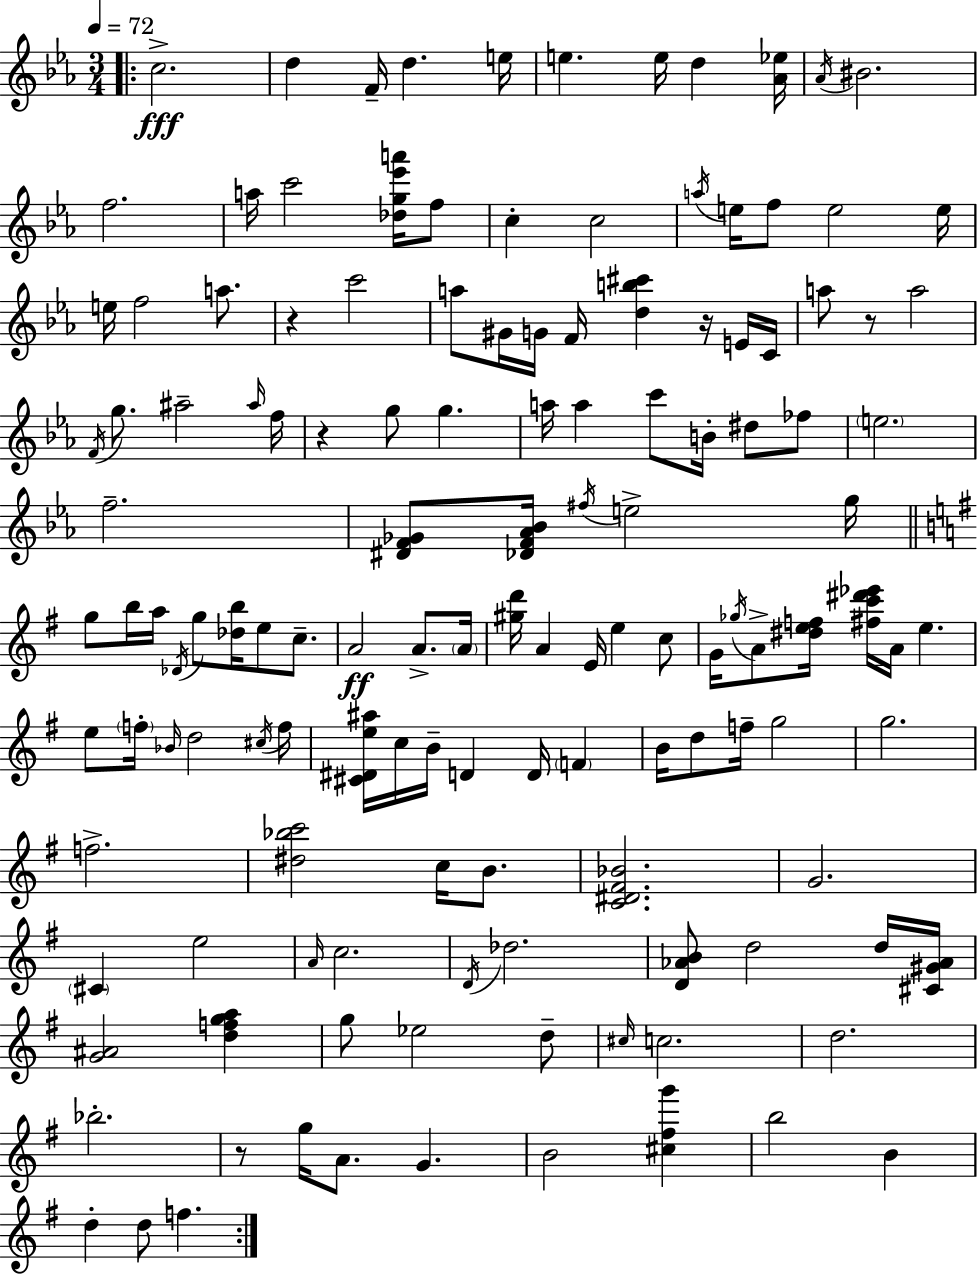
C5/h. D5/q F4/s D5/q. E5/s E5/q. E5/s D5/q [Ab4,Eb5]/s {Ab4/s} B#4/h. F5/h. A5/s C6/h [Db5,G5,Eb6,A6]/s F5/e C5/q C5/h {A5/s} E5/s F5/e E5/h E5/s E5/s F5/h A5/e. R/q C6/h A5/e G#4/s G4/s F4/s [D5,B5,C#6]/q R/s E4/s C4/s A5/e R/e A5/h {F4/s} G5/e. A#5/h {A#5/s} F5/s R/q G5/e G5/q. A5/s A5/q C6/e B4/s D#5/e Fb5/e E5/h. F5/h. [D#4,F4,Gb4]/e [Db4,F4,Ab4,Bb4]/s {F#5/s} E5/h G5/s G5/e B5/s A5/s {Db4/s} G5/e [Db5,B5]/s E5/e C5/e. A4/h A4/e. A4/s [G#5,D6]/s A4/q E4/s E5/q C5/e G4/s {Gb5/s} A4/e [D#5,E5,F5]/s [F#5,C6,D#6,Eb6]/s A4/s E5/q. E5/e F5/s {Bb4/s} D5/h {C#5/s} F5/s [C#4,D#4,E5,A#5]/s C5/s B4/s D4/q D4/s F4/q B4/s D5/e F5/s G5/h G5/h. F5/h. [D#5,Bb5,C6]/h C5/s B4/e. [C4,D#4,F#4,Bb4]/h. G4/h. C#4/q E5/h {A4/s} C5/h. {D4/s} Db5/h. [D4,Ab4,B4]/e D5/h D5/s [C#4,G#4,Ab4]/s [G4,A#4]/h [D5,F5,G5,A5]/q G5/e Eb5/h D5/e {C#5/s} C5/h. D5/h. Bb5/h. R/e G5/s A4/e. G4/q. B4/h [C#5,F#5,G6]/q B5/h B4/q D5/q D5/e F5/q.